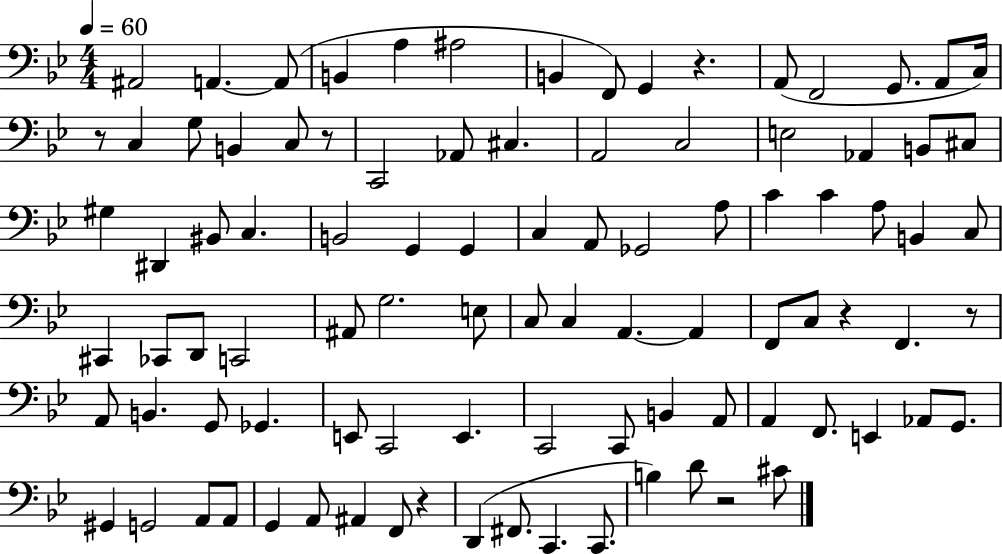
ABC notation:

X:1
T:
M:4/4
L:1/8
Q:1/4=60
K:Bb clef=bass
^A,,4 =A,,3- (=A,, | =B,,2 A,2 ^A,4 | =B,,2 F,,) G,,2 z3 | (A,, F,,4 G,,3/2 A,, C,/2) |
z C,2 G, =B,,2 C, z | C,,4 _A,, ^C,3 | A,,4 C,4 | =E,4 _A,,2 =B,, ^C, |
^G,2 ^D,,2 ^B,, C,3 | =B,,4 G,,2 G,,2 | C,2 A,, _G,,4 A, | C2 C2 A, =B,,2 C, |
^C,,2 _C,, D,, =C,,4 | ^A,, G,6 =E, | C, C,2 A,,3- A,,2 | F,, C, z2 F,,3 z |
A,, =B,,3 G,, _G,,3 | =E,, C,,4 =E,,3 | C,,4 C,, =B,,2 A,, | A,,2 F,,3/2 =E,,2 _A,, G,,3/2 |
^G,,2 =G,,4 A,, A,, | G,,2 A,, ^A,,2 F,, z2 | (D,,2 ^F,,3/2 C,,3 C,,3/2 | =B,2) D z4 ^C |]